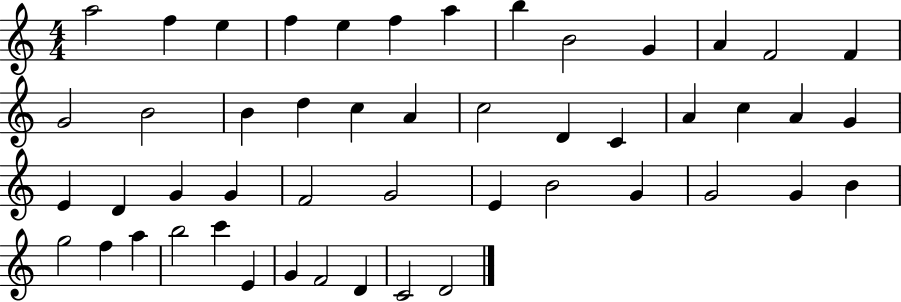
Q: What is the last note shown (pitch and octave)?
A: D4